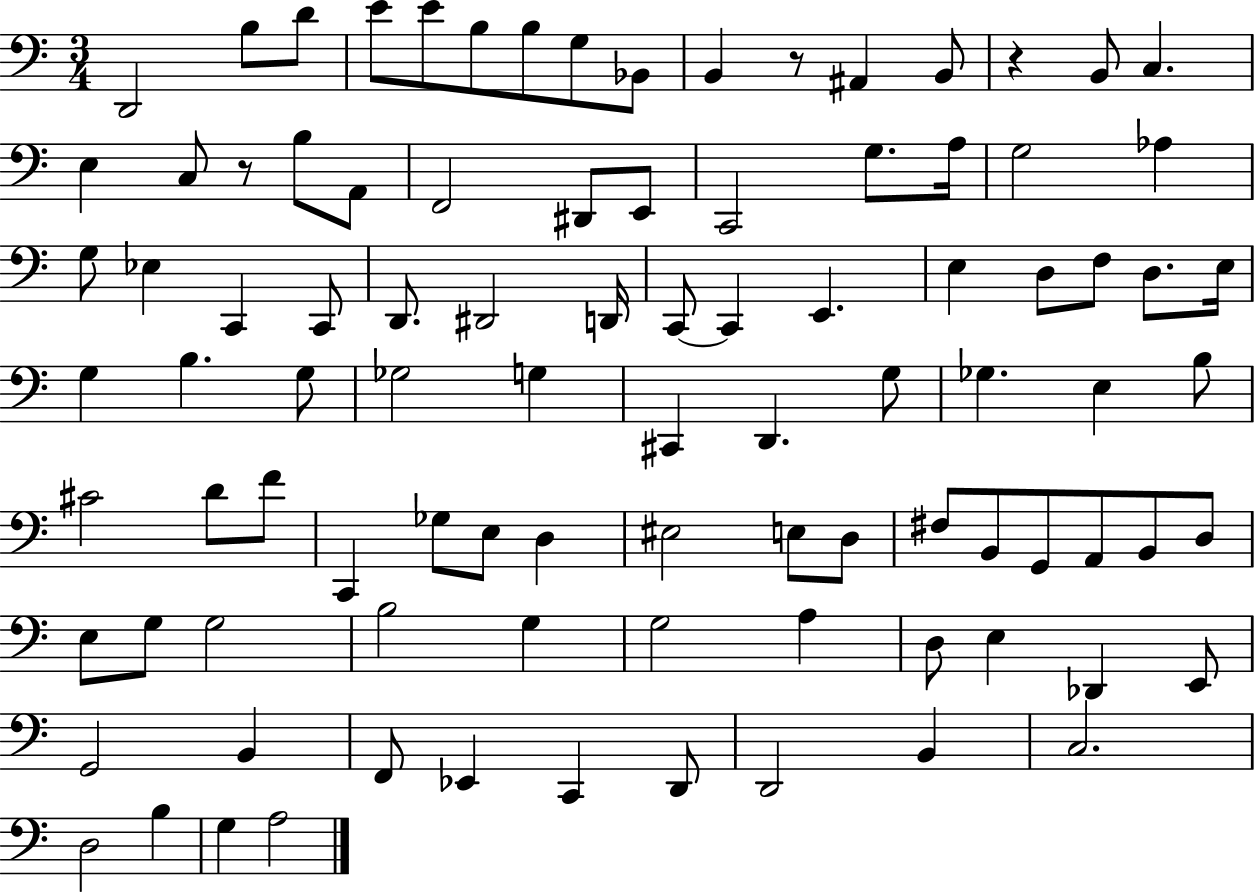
D2/h B3/e D4/e E4/e E4/e B3/e B3/e G3/e Bb2/e B2/q R/e A#2/q B2/e R/q B2/e C3/q. E3/q C3/e R/e B3/e A2/e F2/h D#2/e E2/e C2/h G3/e. A3/s G3/h Ab3/q G3/e Eb3/q C2/q C2/e D2/e. D#2/h D2/s C2/e C2/q E2/q. E3/q D3/e F3/e D3/e. E3/s G3/q B3/q. G3/e Gb3/h G3/q C#2/q D2/q. G3/e Gb3/q. E3/q B3/e C#4/h D4/e F4/e C2/q Gb3/e E3/e D3/q E#3/h E3/e D3/e F#3/e B2/e G2/e A2/e B2/e D3/e E3/e G3/e G3/h B3/h G3/q G3/h A3/q D3/e E3/q Db2/q E2/e G2/h B2/q F2/e Eb2/q C2/q D2/e D2/h B2/q C3/h. D3/h B3/q G3/q A3/h